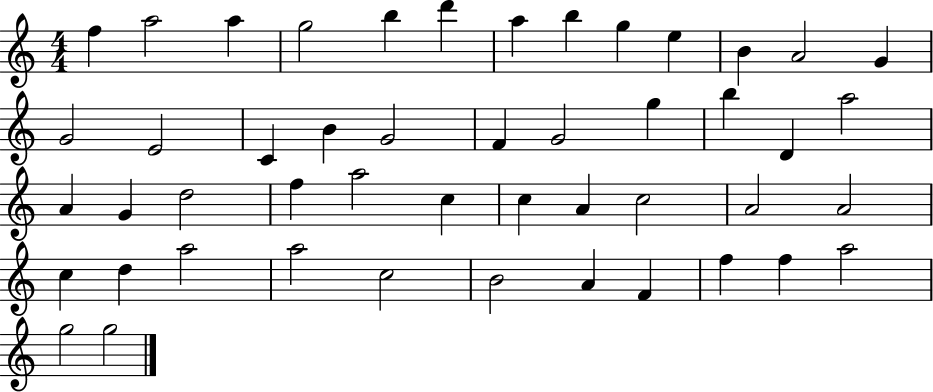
F5/q A5/h A5/q G5/h B5/q D6/q A5/q B5/q G5/q E5/q B4/q A4/h G4/q G4/h E4/h C4/q B4/q G4/h F4/q G4/h G5/q B5/q D4/q A5/h A4/q G4/q D5/h F5/q A5/h C5/q C5/q A4/q C5/h A4/h A4/h C5/q D5/q A5/h A5/h C5/h B4/h A4/q F4/q F5/q F5/q A5/h G5/h G5/h